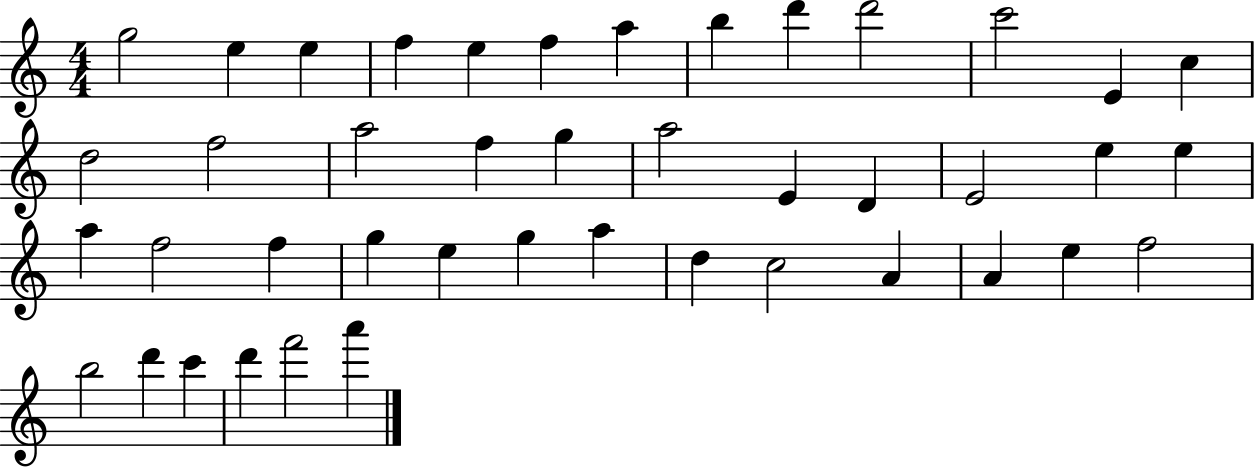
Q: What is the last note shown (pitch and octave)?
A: A6